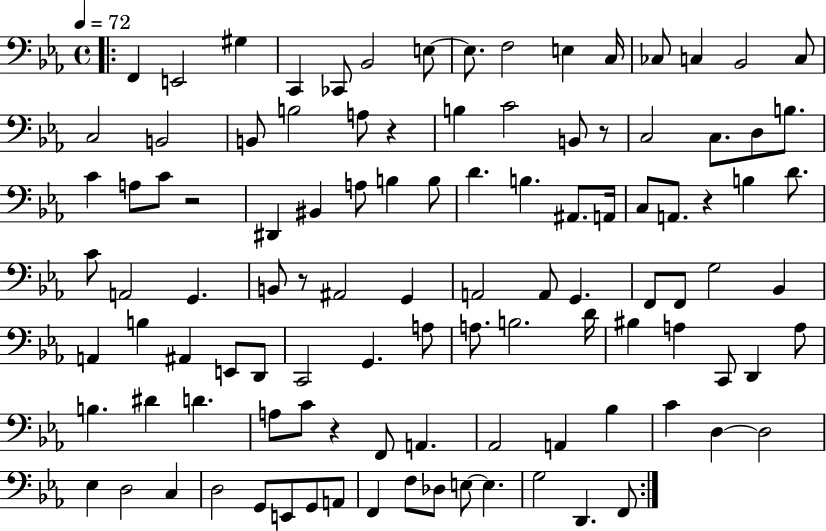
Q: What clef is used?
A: bass